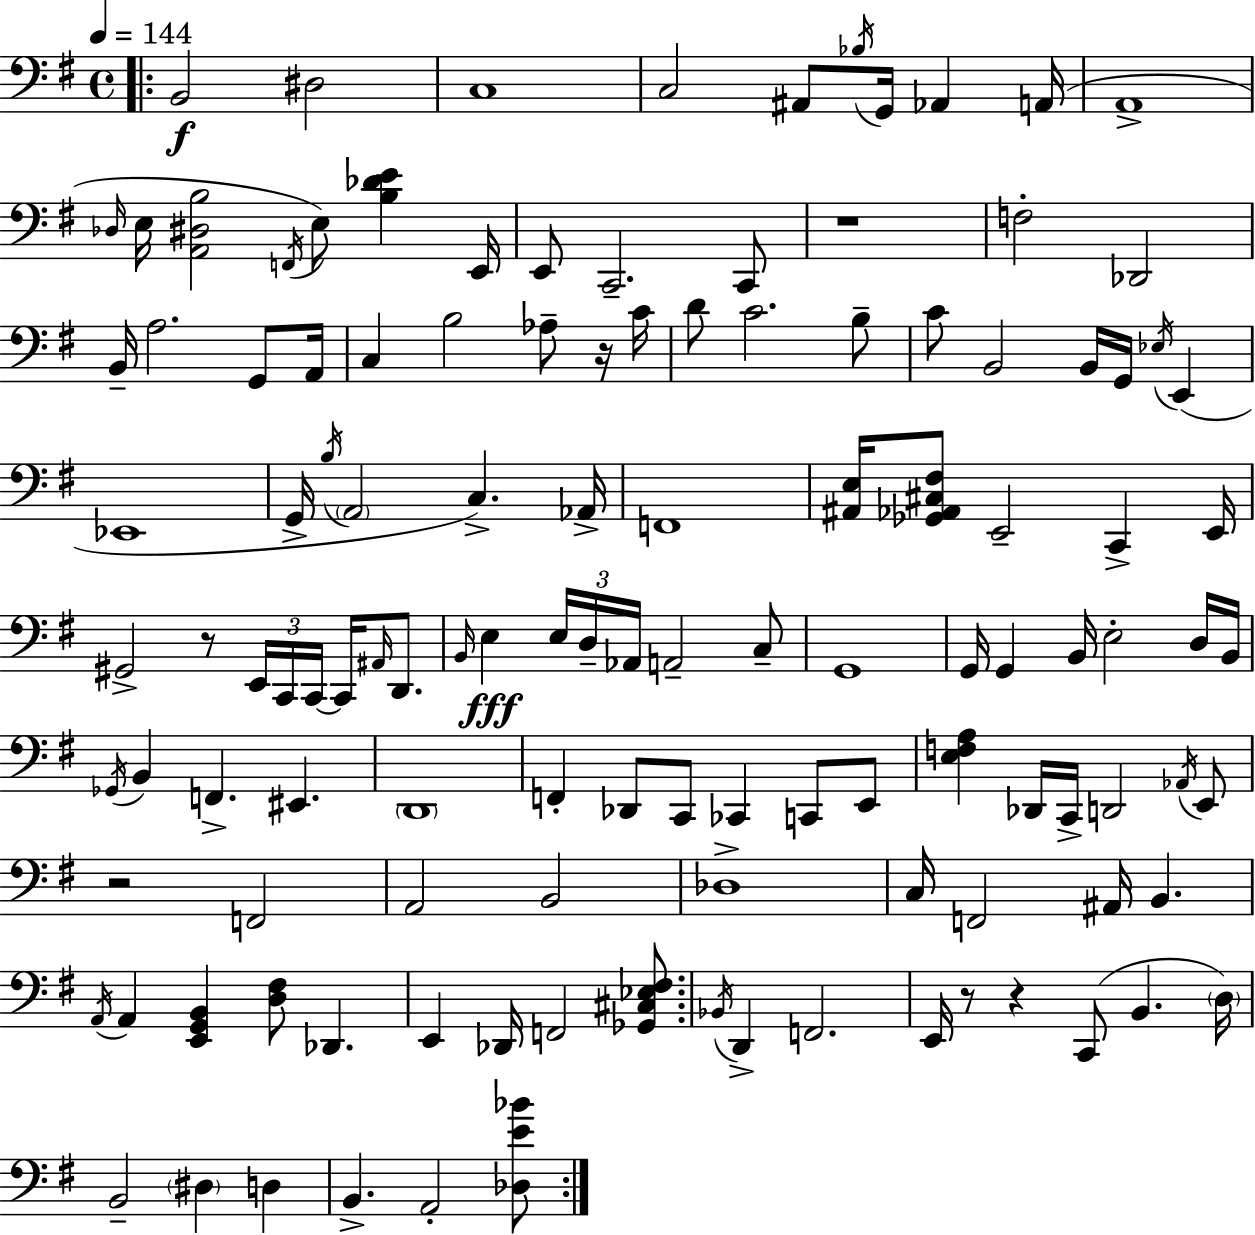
{
  \clef bass
  \time 4/4
  \defaultTimeSignature
  \key g \major
  \tempo 4 = 144
  \repeat volta 2 { \bar ".|:" b,2\f dis2 | c1 | c2 ais,8 \acciaccatura { bes16 } g,16 aes,4 a,16( | a,1-> | \break \grace { des16 } e16 <a, dis b>2 \acciaccatura { f,16 }) e8 <b des' e'>4 e,16 | e,8 c,2.-- c,8 | r1 | f2-. des,2 | \break b,16-- a2. g,8 a,16 | c4 b2 aes8-- r16 c'16 | d'8 c'2. b8-- | c'8 b,2 b,16 g,16 \acciaccatura { ees16 } e,4( | \break ees,1 | g,16-> \acciaccatura { b16 } \parenthesize a,2 c4.->) aes,16-> | f,1 | <ais, e>16 <ges, aes, cis fis>8 e,2-- c,4-> e,16 | \break gis,2-> r8 \tuplet 3/2 { e,16 c,16 c,16~ } c,16 \grace { ais,16 } d,8. | \grace { b,16 } e4\fff \tuplet 3/2 { e16 d16-- aes,16 } a,2-- c8-- | g,1 | g,16 g,4 b,16 e2-. d16 b,16 | \break \acciaccatura { ges,16 } b,4 f,4.-> eis,4. | \parenthesize d,1 | f,4-. des,8 c,8 ces,4 c,8 e,8 | <e f a>4 des,16 c,16-> d,2 \acciaccatura { aes,16 } e,8 | \break r2 f,2 | a,2 b,2 | des1-> | c16 f,2 ais,16 b,4. | \break \acciaccatura { a,16 } a,4 <e, g, b,>4 <d fis>8 des,4. | e,4 des,16 f,2 <ges, cis ees fis>8. | \acciaccatura { bes,16 } d,4-> f,2. | e,16 r8 r4 c,8( b,4. \parenthesize d16) | \break b,2-- \parenthesize dis4 d4 | b,4.-> a,2-. <des e' bes'>8 | }
}